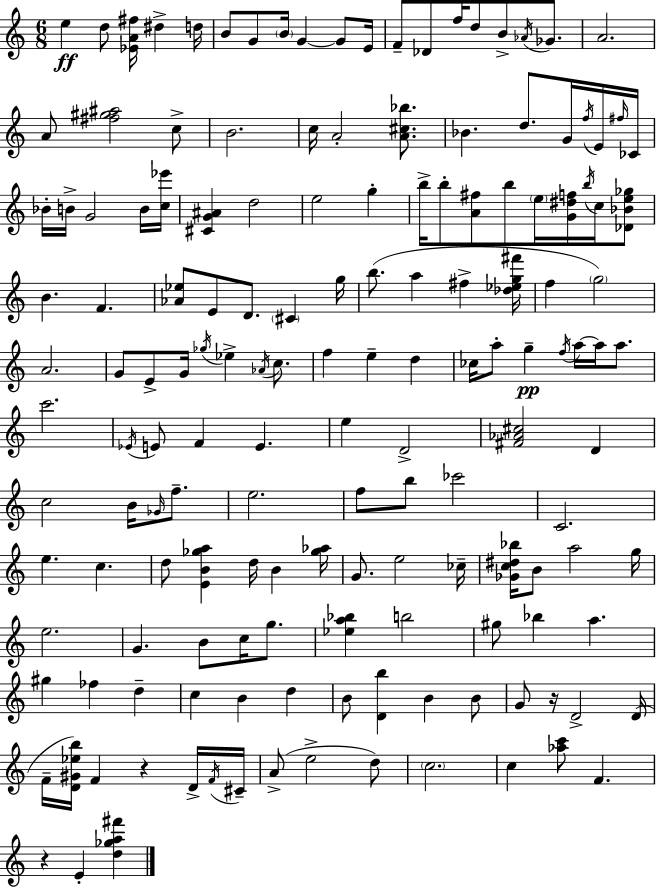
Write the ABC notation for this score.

X:1
T:
M:6/8
L:1/8
K:C
!ff!e2 d [_EA^f]/2 !accent!^d2 =d/2 | B G B/2 G2- G E/2 | !tenuto!F _D f/2 =d !accent!B {/_A/2} _G3/2 | A6 |
A [^f^g^a]4 !accent!c | B6 | c/2 .A4 [A^c_b]3/2 | _B3 d3/2 G/2 {/f/2} E/2 {^f/2} _C/2 |
._B/2 !accent!=B/2 G4 =B/2 [c_e']/2 | [^CG^A]2 d4 | e4 .g2 | !accent!b/2 .b [A^f] b e/2 [G^d=f]/2 {/b/2} c/2 [_D_Be_g] |
B3 F3 | [_A_e] =E D3/2 ^C2 g/2 | (b3/2 a2 !accent!^f2 [_d_eg^f']/2 | f2 g4) |
A6 | G !accent!E G/2 {/_g/2} !accent!_e2 {/_A/2} c3/2 | f2 !tenuto!e2 d2 | _c/2 .a !pp!!tenuto!g2 {/f/2} a/2- a/2 a3/2 |
c'6 | {/_E/2} =E F2 =E3 | e2 !accent!D4 | [^F_A^c]4 D2 |
c4 B/2 {_G/2} !tenuto!f3/2 | e6 | f b _c'4 | C6 |
e3 c3 | d [EB_ga]2 d/2 B2 [_g_a]/2 | G3/2 e4 !tenuto!_c/2 | [_Gc^d_b]/2 =B a4 =g/2 |
e6 | G3 B c/2 g3/2 | [_ea_b]2 =b4 | ^g _b2 a3 |
^g2 _f2 !tenuto!d2 | c2 B2 d2 | B [Db]2 B2 B | G z/2 !accent!D4 (D/2 |
!tenuto!F/2 [D^G_eb]/2) F2 z2 !accent!D/2 {/F/2} !tenuto!^C/2 | (!accent!A !accent!e4 d) | c6 | c2 [_ac'] F3 |
z2 .E2 [d_ga^f']2 |]